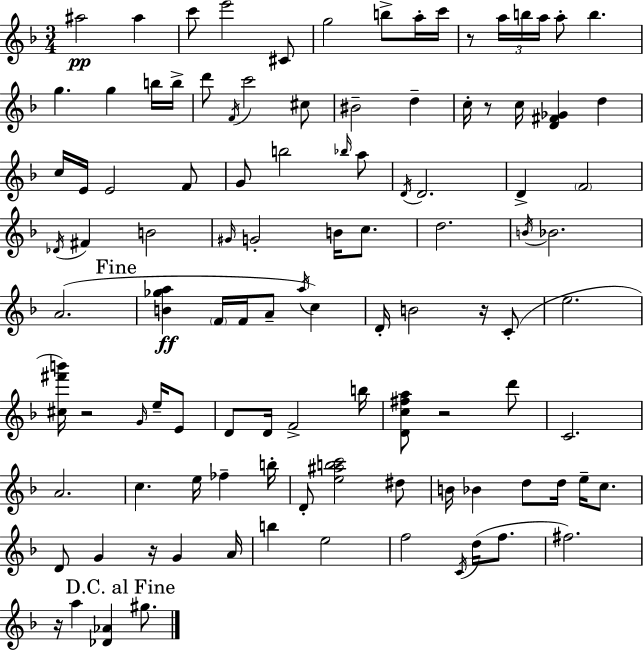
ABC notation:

X:1
T:
M:3/4
L:1/8
K:Dm
!pp!^a4 ^a2 | c' e'4 ^C | g4 !accent!=b .a/2 c'/2 | z (3a/2 =b/2 a/2 .a =b3 |
g3 g2 =b/2 !accent!=b/2 | d' {/F/2} c'4 ^c | !tenuto!^B4 !tenuto!d2 | .c/2 z c/2 [D^F_G]2 d2 |
c/2 E/2 E4 F | G =b4 {_b/2} a | {/D/2} D6 | !accent!D2 F4 |
{/_D/2} ^F2 =B4 | {^G/2} .=G4 =B/2 c3/2 | d6 | {/=B/2} _B6 |
(A6 "^Fine"| !ff![=B_ga]2 F/2 F/2 !tenuto!A {/a/2} c2) | .D/2 =B4 z/2 (.C | e6 |
[^c^f'=b']/2) z4 {G/2} !tenuto!e/2 E | D D/2 !accent!F4 =b/2 | [Dc^fa] z4 d' | C6 |
A6 | c3 e/2 !tenuto!_f2 .=b/2 | .D [e^a=bc']4 ^d | =B/2 _B2 d d/2 !tenuto!e/2 c3/2 |
D G2 z/2 G2 A/2 | =b2 e4 | f4 {/C/2} (d/2 f3/2 | ^f6) |
z/2 a2 [_D_A]2 ^g3/2 "^D.C. al Fine"|]